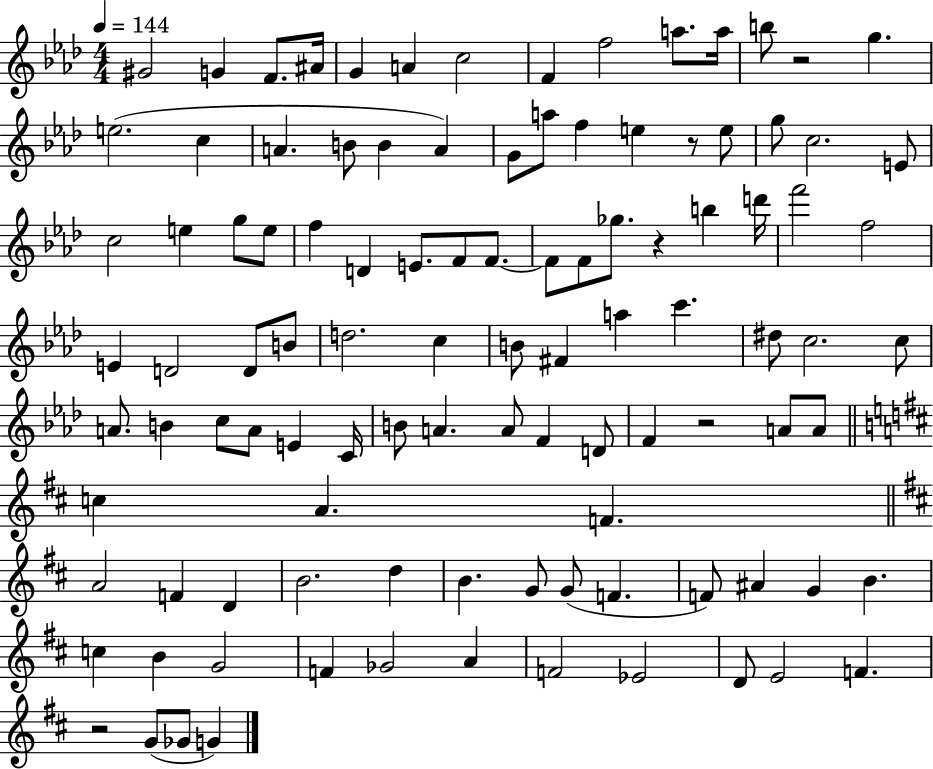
{
  \clef treble
  \numericTimeSignature
  \time 4/4
  \key aes \major
  \tempo 4 = 144
  gis'2 g'4 f'8. ais'16 | g'4 a'4 c''2 | f'4 f''2 a''8. a''16 | b''8 r2 g''4. | \break e''2.( c''4 | a'4. b'8 b'4 a'4) | g'8 a''8 f''4 e''4 r8 e''8 | g''8 c''2. e'8 | \break c''2 e''4 g''8 e''8 | f''4 d'4 e'8. f'8 f'8.~ | f'8 f'8 ges''8. r4 b''4 d'''16 | f'''2 f''2 | \break e'4 d'2 d'8 b'8 | d''2. c''4 | b'8 fis'4 a''4 c'''4. | dis''8 c''2. c''8 | \break a'8. b'4 c''8 a'8 e'4 c'16 | b'8 a'4. a'8 f'4 d'8 | f'4 r2 a'8 a'8 | \bar "||" \break \key d \major c''4 a'4. f'4. | \bar "||" \break \key b \minor a'2 f'4 d'4 | b'2. d''4 | b'4. g'8 g'8( f'4. | f'8) ais'4 g'4 b'4. | \break c''4 b'4 g'2 | f'4 ges'2 a'4 | f'2 ees'2 | d'8 e'2 f'4. | \break r2 g'8( ges'8 g'4) | \bar "|."
}